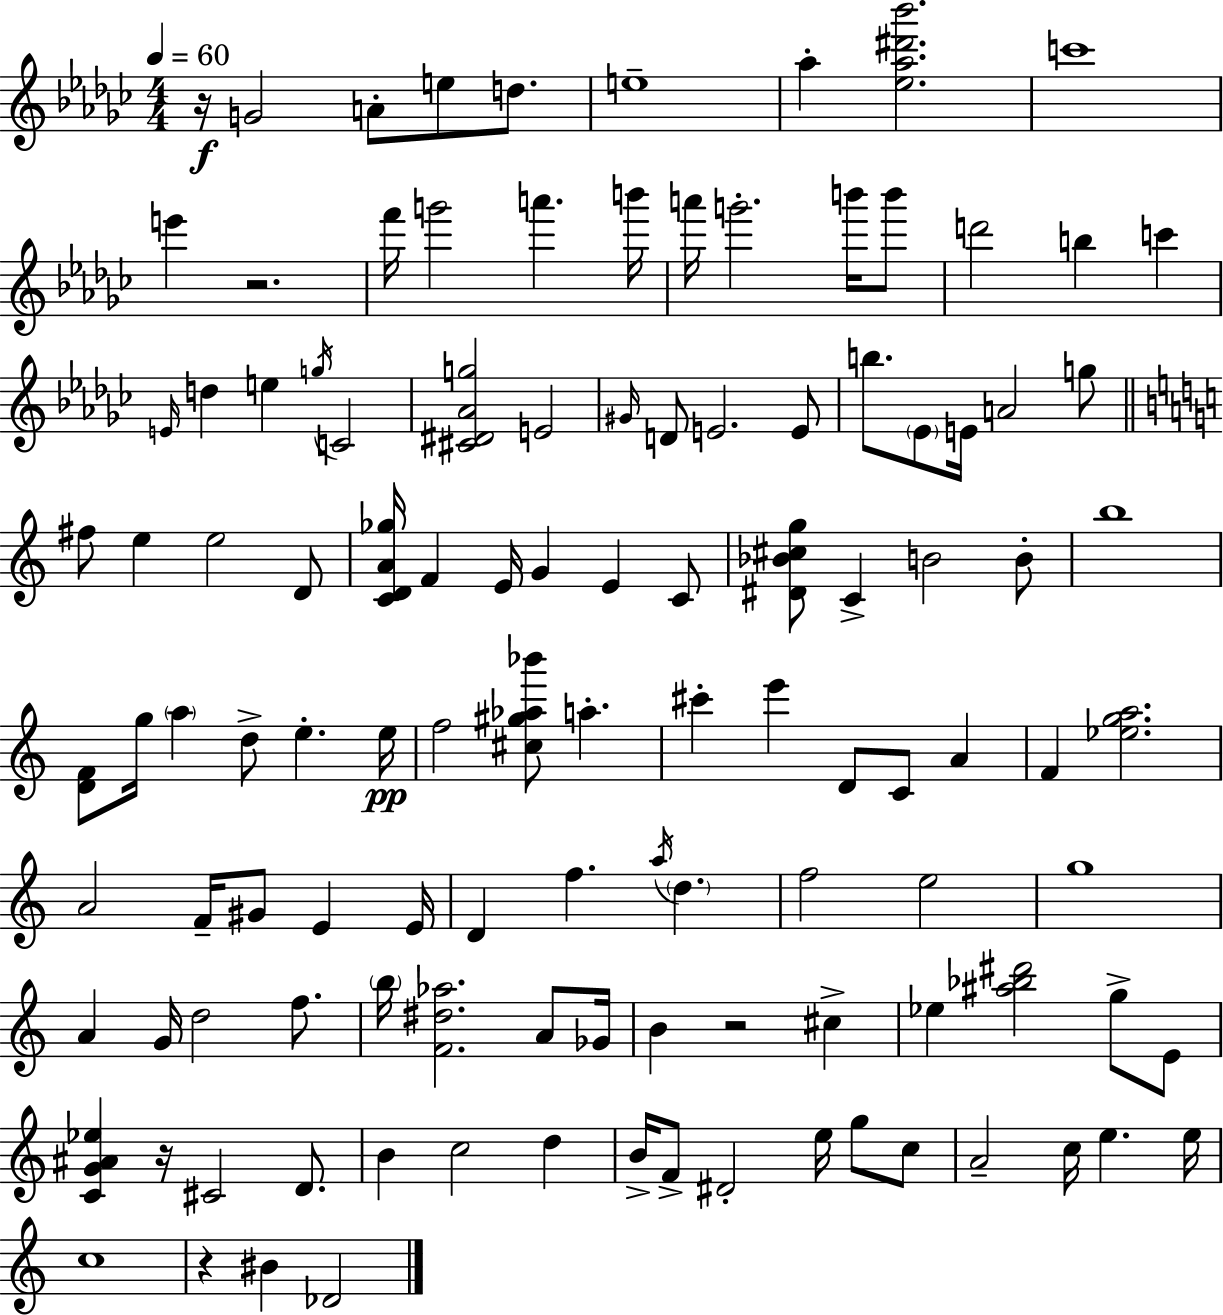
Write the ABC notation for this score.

X:1
T:
M:4/4
L:1/8
Q:1/4=60
K:Ebm
!f!z/2 =G4 .=A =e =d3/2 | !tenuto!=e8 | .a2 [ea^d'b']6 | =c'8 |
=e'2 z6 | f'/2 =g'4 =a'3 =b'/2 | =a'/2 .=g'6 =b'/2 =b' | =d'4 =b2 =c'2 |
{=E/2} =d2 =e2 {/=g/2} =C4 | [^C^DA=g]4 =E4 | {^G/2} =D =E6 =E | =b3/2 E =E/2 =A4 =g ||
K:C
^f e2 e4 D | [CDA_g]/2 F2 E/2 =G2 E2 C | [^D_B^cg] !accent!=C2 =B4 .=B | b8 |
[DF] g/2 a2 !accent!d .e3 !pp!e/2 | f4 [^c^g_a_b'] .=a3 | .^c'2 e'2 D =C A2 | F2 [_ega]6 |
A4 !tenuto!F/2 ^G E2 E/2 | D2 f3 {/a/2} d3 | f4 e4 | g8 |
A2 G/2 d4 f3/2 | b/2 [F^d_a]6 =A _G/2 | B2 z4 !accent!^c2 | _e2 [^a_b^d']4 !accent!g =E |
[CG^A_e]2 z/2 ^C4 D3/2 | B2 c4 d2 | !accent!B/2 !accent!F .^D4 e/2 g c | !tenuto!A4 c/2 e3 e/2 |
c8 | z2 ^B2 _D4 |]